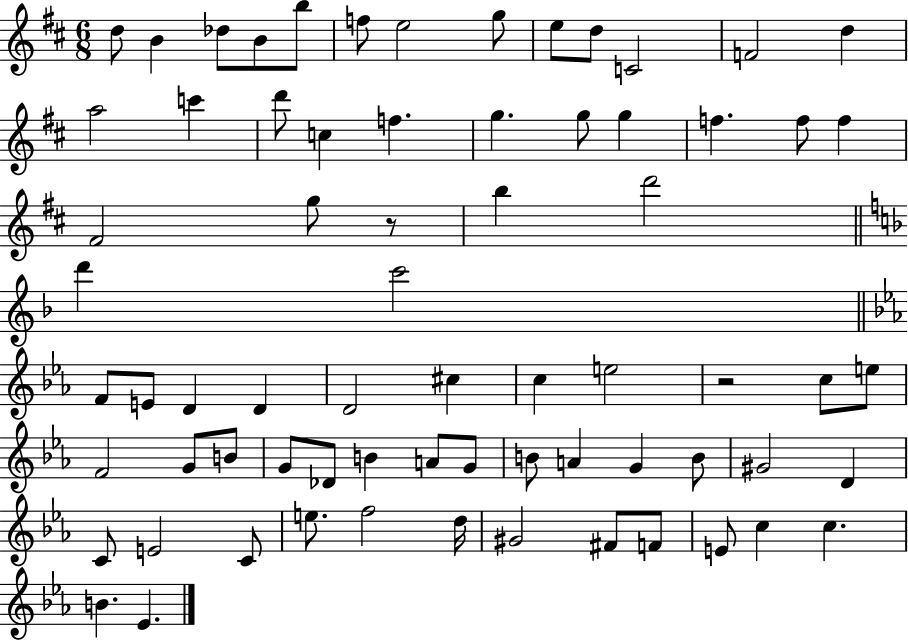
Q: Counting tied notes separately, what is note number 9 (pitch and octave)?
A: E5